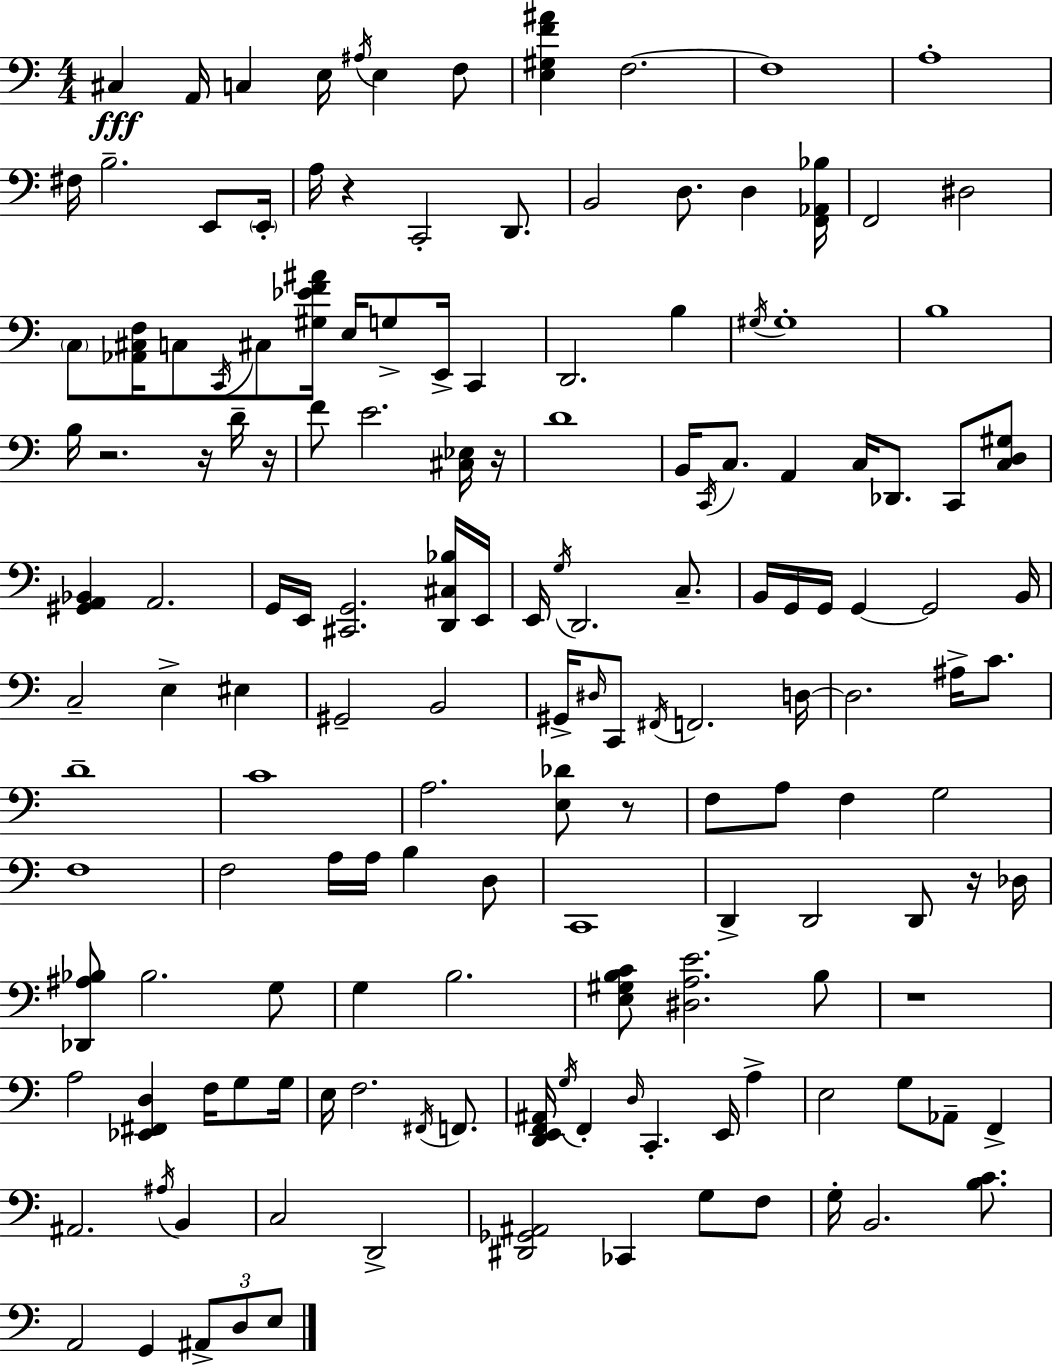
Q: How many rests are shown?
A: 8